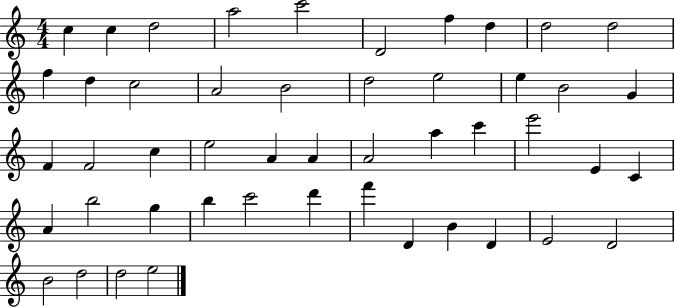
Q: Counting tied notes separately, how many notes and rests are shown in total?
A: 48